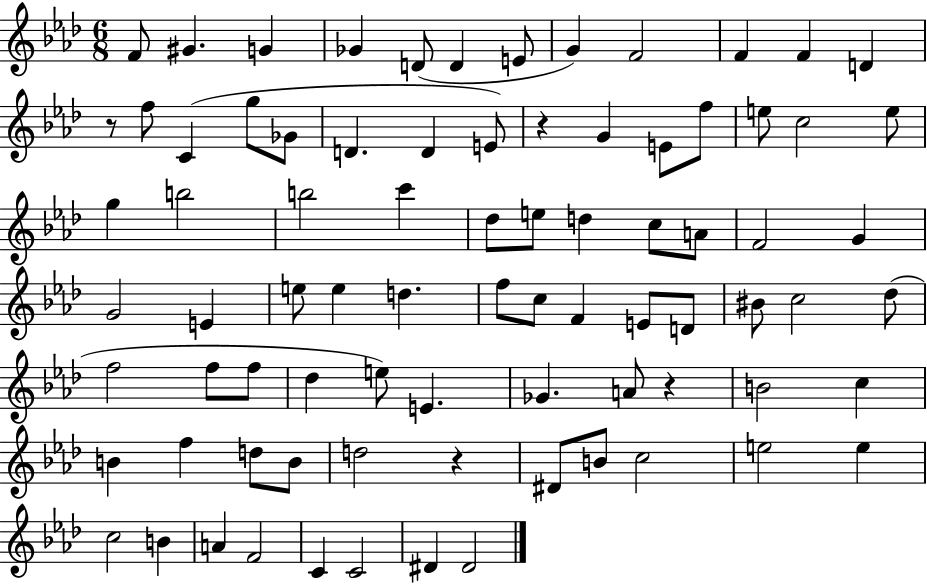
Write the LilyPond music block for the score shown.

{
  \clef treble
  \numericTimeSignature
  \time 6/8
  \key aes \major
  f'8 gis'4. g'4 | ges'4 d'8( d'4 e'8 | g'4) f'2 | f'4 f'4 d'4 | \break r8 f''8 c'4( g''8 ges'8 | d'4. d'4 e'8) | r4 g'4 e'8 f''8 | e''8 c''2 e''8 | \break g''4 b''2 | b''2 c'''4 | des''8 e''8 d''4 c''8 a'8 | f'2 g'4 | \break g'2 e'4 | e''8 e''4 d''4. | f''8 c''8 f'4 e'8 d'8 | bis'8 c''2 des''8( | \break f''2 f''8 f''8 | des''4 e''8) e'4. | ges'4. a'8 r4 | b'2 c''4 | \break b'4 f''4 d''8 b'8 | d''2 r4 | dis'8 b'8 c''2 | e''2 e''4 | \break c''2 b'4 | a'4 f'2 | c'4 c'2 | dis'4 dis'2 | \break \bar "|."
}